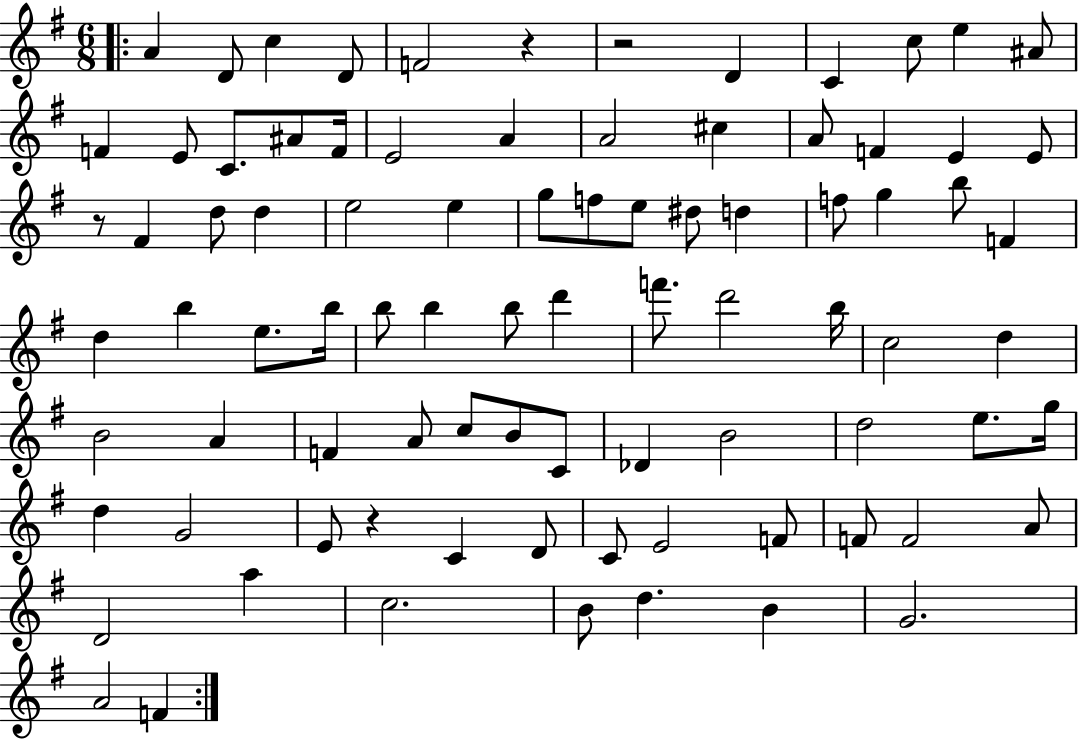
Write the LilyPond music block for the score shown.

{
  \clef treble
  \numericTimeSignature
  \time 6/8
  \key g \major
  \repeat volta 2 { \bar ".|:" a'4 d'8 c''4 d'8 | f'2 r4 | r2 d'4 | c'4 c''8 e''4 ais'8 | \break f'4 e'8 c'8. ais'8 f'16 | e'2 a'4 | a'2 cis''4 | a'8 f'4 e'4 e'8 | \break r8 fis'4 d''8 d''4 | e''2 e''4 | g''8 f''8 e''8 dis''8 d''4 | f''8 g''4 b''8 f'4 | \break d''4 b''4 e''8. b''16 | b''8 b''4 b''8 d'''4 | f'''8. d'''2 b''16 | c''2 d''4 | \break b'2 a'4 | f'4 a'8 c''8 b'8 c'8 | des'4 b'2 | d''2 e''8. g''16 | \break d''4 g'2 | e'8 r4 c'4 d'8 | c'8 e'2 f'8 | f'8 f'2 a'8 | \break d'2 a''4 | c''2. | b'8 d''4. b'4 | g'2. | \break a'2 f'4 | }
}